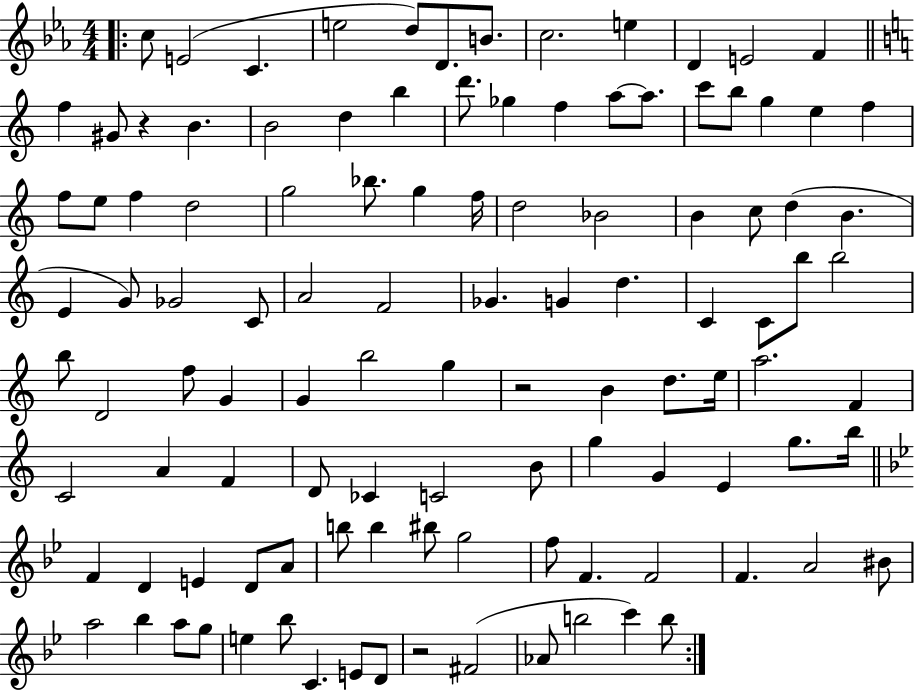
C5/e E4/h C4/q. E5/h D5/e D4/e. B4/e. C5/h. E5/q D4/q E4/h F4/q F5/q G#4/e R/q B4/q. B4/h D5/q B5/q D6/e. Gb5/q F5/q A5/e A5/e. C6/e B5/e G5/q E5/q F5/q F5/e E5/e F5/q D5/h G5/h Bb5/e. G5/q F5/s D5/h Bb4/h B4/q C5/e D5/q B4/q. E4/q G4/e Gb4/h C4/e A4/h F4/h Gb4/q. G4/q D5/q. C4/q C4/e B5/e B5/h B5/e D4/h F5/e G4/q G4/q B5/h G5/q R/h B4/q D5/e. E5/s A5/h. F4/q C4/h A4/q F4/q D4/e Cb4/q C4/h B4/e G5/q G4/q E4/q G5/e. B5/s F4/q D4/q E4/q D4/e A4/e B5/e B5/q B#5/e G5/h F5/e F4/q. F4/h F4/q. A4/h B#4/e A5/h Bb5/q A5/e G5/e E5/q Bb5/e C4/q. E4/e D4/e R/h F#4/h Ab4/e B5/h C6/q B5/e